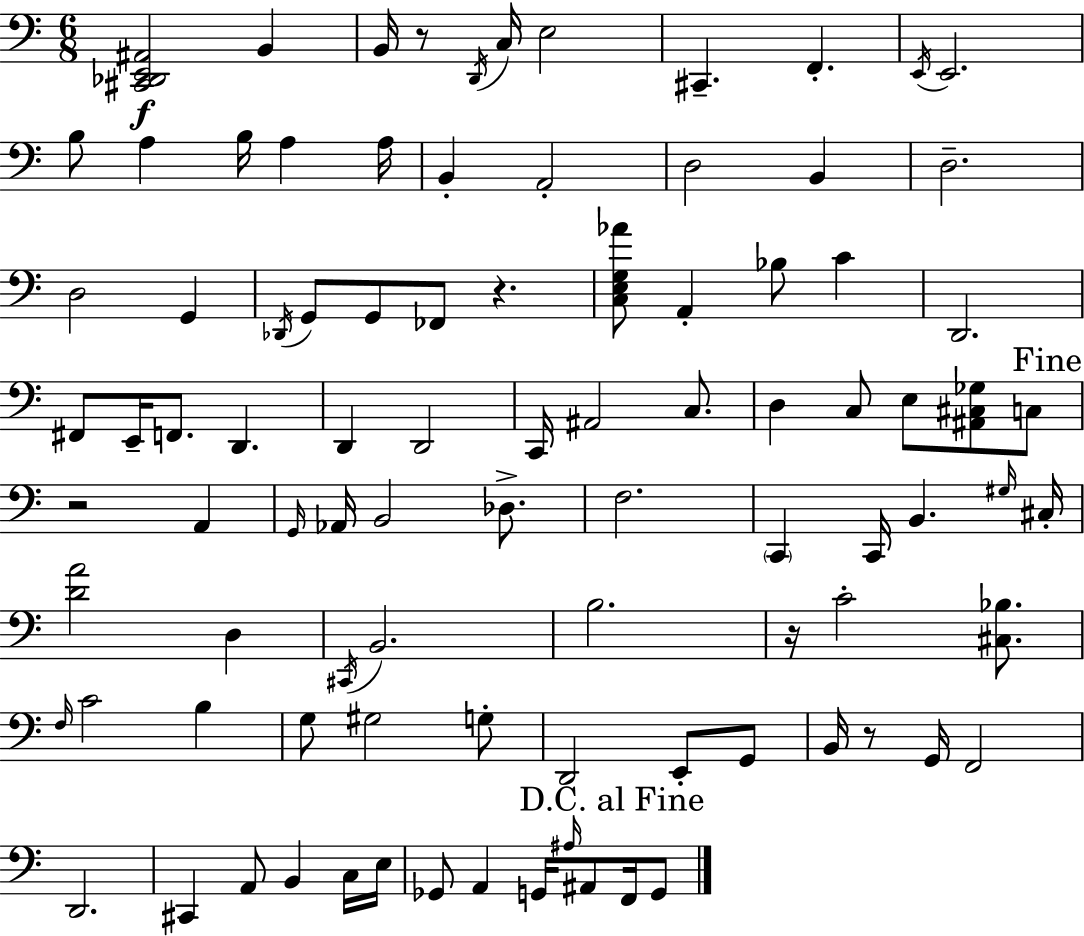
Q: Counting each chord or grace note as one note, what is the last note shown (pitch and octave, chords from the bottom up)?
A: G2